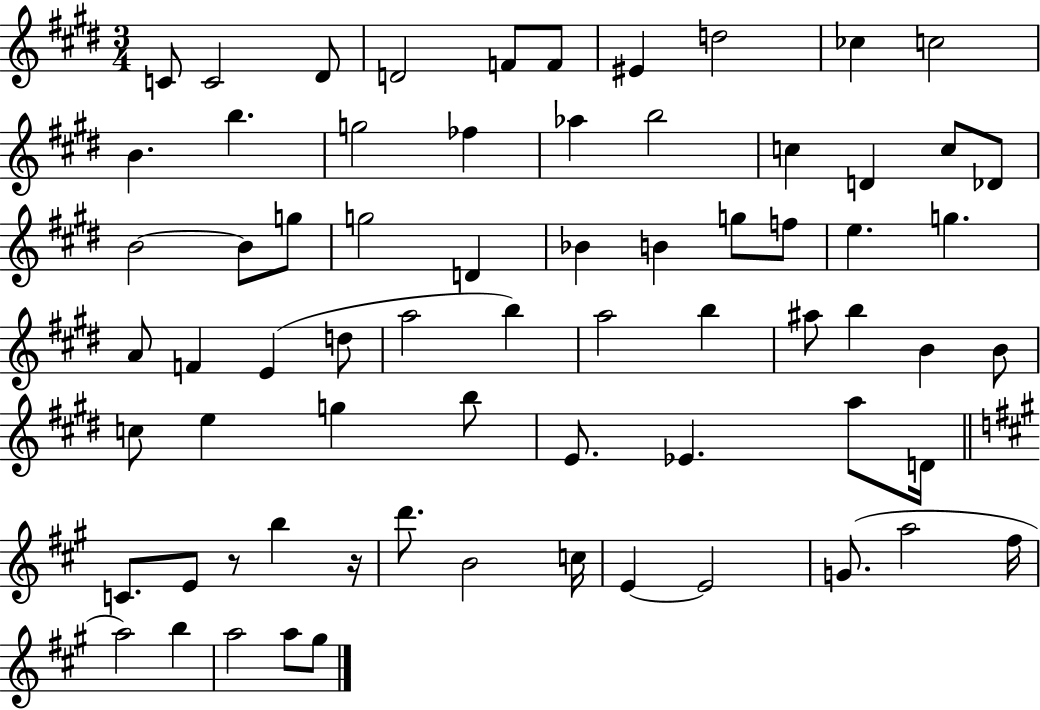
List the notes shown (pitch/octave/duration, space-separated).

C4/e C4/h D#4/e D4/h F4/e F4/e E#4/q D5/h Cb5/q C5/h B4/q. B5/q. G5/h Fb5/q Ab5/q B5/h C5/q D4/q C5/e Db4/e B4/h B4/e G5/e G5/h D4/q Bb4/q B4/q G5/e F5/e E5/q. G5/q. A4/e F4/q E4/q D5/e A5/h B5/q A5/h B5/q A#5/e B5/q B4/q B4/e C5/e E5/q G5/q B5/e E4/e. Eb4/q. A5/e D4/s C4/e. E4/e R/e B5/q R/s D6/e. B4/h C5/s E4/q E4/h G4/e. A5/h F#5/s A5/h B5/q A5/h A5/e G#5/e